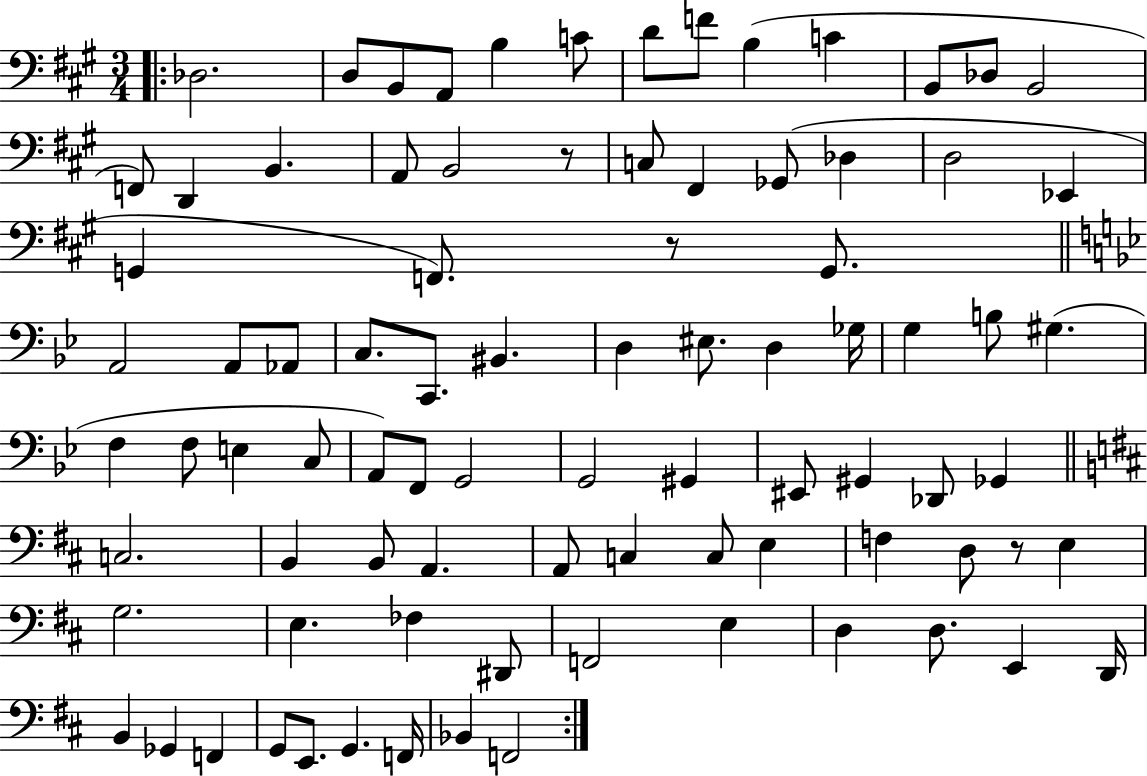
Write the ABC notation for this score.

X:1
T:
M:3/4
L:1/8
K:A clef=bass
|: _D,6 | D, B,, A,, B,2 =C | D =F (B,2 =C2 | B,, _D, B,,4 |
=F,,) D,,2 B,,3 | A,, B,,4 z | =C, F,,2 (_G,, _D,2 | D,4 _E,,2 |
=G,,2 =F,,3/2) z =G,,3/2 ||
K:Gm clef=bass
A,,4 A,, _A,, | C,3/2 C,,3/2 ^B,,3 | D,2 ^E,3/2 D,2 _G,/2 | G,2 =B, (^G,3 |
F,2 F, =E,2 C, | A,,) F,, G,,4 | G,,4 ^G,,2 | ^E,, ^G,,2 _D,, _G,,2 ||
K:D clef=bass
=C,6 | B,,2 B,, A,,3 | A,, =C,2 =C, E,2 | =F,2 D, z E,2 |
G,6 | E,3 _F,2 ^D,, | =F,,4 E,2 | D,2 D,3/2 E,,2 D,,/2 |
B,,2 _G,,2 =F,,2 | G,, E,,3/2 G,,3 =F,,/2 | _B,,2 =F,,4 :|